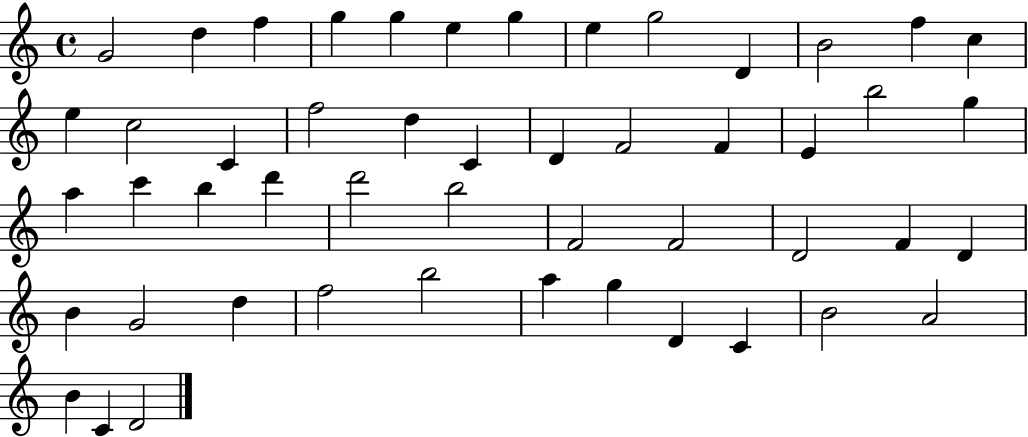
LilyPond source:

{
  \clef treble
  \time 4/4
  \defaultTimeSignature
  \key c \major
  g'2 d''4 f''4 | g''4 g''4 e''4 g''4 | e''4 g''2 d'4 | b'2 f''4 c''4 | \break e''4 c''2 c'4 | f''2 d''4 c'4 | d'4 f'2 f'4 | e'4 b''2 g''4 | \break a''4 c'''4 b''4 d'''4 | d'''2 b''2 | f'2 f'2 | d'2 f'4 d'4 | \break b'4 g'2 d''4 | f''2 b''2 | a''4 g''4 d'4 c'4 | b'2 a'2 | \break b'4 c'4 d'2 | \bar "|."
}